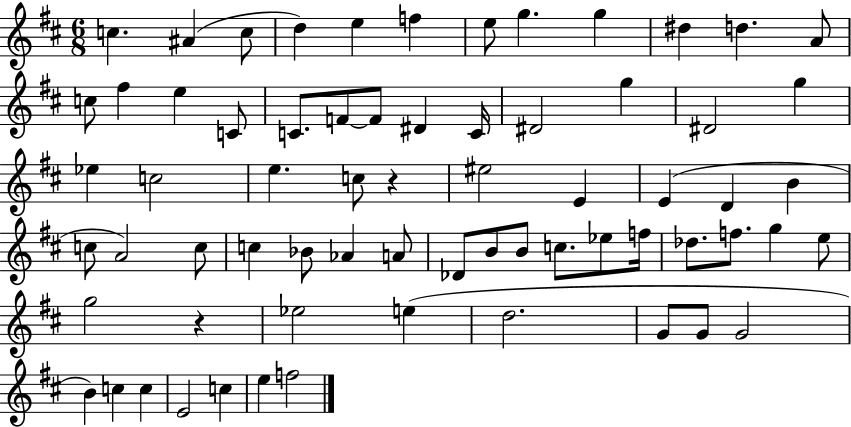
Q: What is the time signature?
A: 6/8